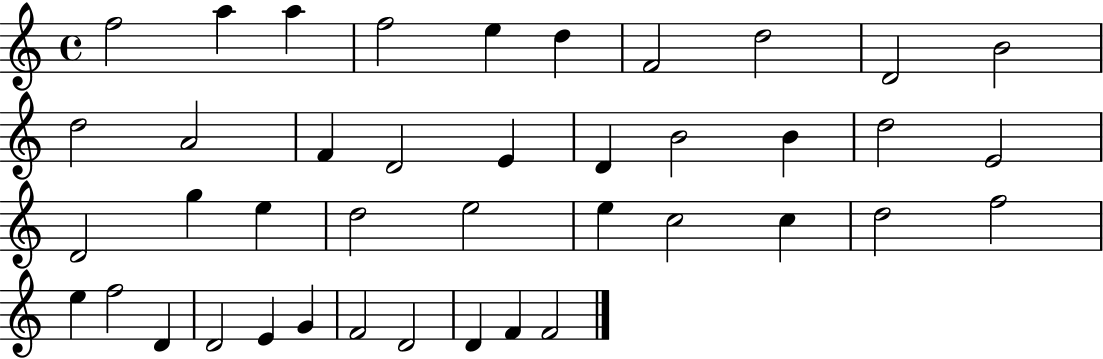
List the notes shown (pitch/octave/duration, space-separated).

F5/h A5/q A5/q F5/h E5/q D5/q F4/h D5/h D4/h B4/h D5/h A4/h F4/q D4/h E4/q D4/q B4/h B4/q D5/h E4/h D4/h G5/q E5/q D5/h E5/h E5/q C5/h C5/q D5/h F5/h E5/q F5/h D4/q D4/h E4/q G4/q F4/h D4/h D4/q F4/q F4/h